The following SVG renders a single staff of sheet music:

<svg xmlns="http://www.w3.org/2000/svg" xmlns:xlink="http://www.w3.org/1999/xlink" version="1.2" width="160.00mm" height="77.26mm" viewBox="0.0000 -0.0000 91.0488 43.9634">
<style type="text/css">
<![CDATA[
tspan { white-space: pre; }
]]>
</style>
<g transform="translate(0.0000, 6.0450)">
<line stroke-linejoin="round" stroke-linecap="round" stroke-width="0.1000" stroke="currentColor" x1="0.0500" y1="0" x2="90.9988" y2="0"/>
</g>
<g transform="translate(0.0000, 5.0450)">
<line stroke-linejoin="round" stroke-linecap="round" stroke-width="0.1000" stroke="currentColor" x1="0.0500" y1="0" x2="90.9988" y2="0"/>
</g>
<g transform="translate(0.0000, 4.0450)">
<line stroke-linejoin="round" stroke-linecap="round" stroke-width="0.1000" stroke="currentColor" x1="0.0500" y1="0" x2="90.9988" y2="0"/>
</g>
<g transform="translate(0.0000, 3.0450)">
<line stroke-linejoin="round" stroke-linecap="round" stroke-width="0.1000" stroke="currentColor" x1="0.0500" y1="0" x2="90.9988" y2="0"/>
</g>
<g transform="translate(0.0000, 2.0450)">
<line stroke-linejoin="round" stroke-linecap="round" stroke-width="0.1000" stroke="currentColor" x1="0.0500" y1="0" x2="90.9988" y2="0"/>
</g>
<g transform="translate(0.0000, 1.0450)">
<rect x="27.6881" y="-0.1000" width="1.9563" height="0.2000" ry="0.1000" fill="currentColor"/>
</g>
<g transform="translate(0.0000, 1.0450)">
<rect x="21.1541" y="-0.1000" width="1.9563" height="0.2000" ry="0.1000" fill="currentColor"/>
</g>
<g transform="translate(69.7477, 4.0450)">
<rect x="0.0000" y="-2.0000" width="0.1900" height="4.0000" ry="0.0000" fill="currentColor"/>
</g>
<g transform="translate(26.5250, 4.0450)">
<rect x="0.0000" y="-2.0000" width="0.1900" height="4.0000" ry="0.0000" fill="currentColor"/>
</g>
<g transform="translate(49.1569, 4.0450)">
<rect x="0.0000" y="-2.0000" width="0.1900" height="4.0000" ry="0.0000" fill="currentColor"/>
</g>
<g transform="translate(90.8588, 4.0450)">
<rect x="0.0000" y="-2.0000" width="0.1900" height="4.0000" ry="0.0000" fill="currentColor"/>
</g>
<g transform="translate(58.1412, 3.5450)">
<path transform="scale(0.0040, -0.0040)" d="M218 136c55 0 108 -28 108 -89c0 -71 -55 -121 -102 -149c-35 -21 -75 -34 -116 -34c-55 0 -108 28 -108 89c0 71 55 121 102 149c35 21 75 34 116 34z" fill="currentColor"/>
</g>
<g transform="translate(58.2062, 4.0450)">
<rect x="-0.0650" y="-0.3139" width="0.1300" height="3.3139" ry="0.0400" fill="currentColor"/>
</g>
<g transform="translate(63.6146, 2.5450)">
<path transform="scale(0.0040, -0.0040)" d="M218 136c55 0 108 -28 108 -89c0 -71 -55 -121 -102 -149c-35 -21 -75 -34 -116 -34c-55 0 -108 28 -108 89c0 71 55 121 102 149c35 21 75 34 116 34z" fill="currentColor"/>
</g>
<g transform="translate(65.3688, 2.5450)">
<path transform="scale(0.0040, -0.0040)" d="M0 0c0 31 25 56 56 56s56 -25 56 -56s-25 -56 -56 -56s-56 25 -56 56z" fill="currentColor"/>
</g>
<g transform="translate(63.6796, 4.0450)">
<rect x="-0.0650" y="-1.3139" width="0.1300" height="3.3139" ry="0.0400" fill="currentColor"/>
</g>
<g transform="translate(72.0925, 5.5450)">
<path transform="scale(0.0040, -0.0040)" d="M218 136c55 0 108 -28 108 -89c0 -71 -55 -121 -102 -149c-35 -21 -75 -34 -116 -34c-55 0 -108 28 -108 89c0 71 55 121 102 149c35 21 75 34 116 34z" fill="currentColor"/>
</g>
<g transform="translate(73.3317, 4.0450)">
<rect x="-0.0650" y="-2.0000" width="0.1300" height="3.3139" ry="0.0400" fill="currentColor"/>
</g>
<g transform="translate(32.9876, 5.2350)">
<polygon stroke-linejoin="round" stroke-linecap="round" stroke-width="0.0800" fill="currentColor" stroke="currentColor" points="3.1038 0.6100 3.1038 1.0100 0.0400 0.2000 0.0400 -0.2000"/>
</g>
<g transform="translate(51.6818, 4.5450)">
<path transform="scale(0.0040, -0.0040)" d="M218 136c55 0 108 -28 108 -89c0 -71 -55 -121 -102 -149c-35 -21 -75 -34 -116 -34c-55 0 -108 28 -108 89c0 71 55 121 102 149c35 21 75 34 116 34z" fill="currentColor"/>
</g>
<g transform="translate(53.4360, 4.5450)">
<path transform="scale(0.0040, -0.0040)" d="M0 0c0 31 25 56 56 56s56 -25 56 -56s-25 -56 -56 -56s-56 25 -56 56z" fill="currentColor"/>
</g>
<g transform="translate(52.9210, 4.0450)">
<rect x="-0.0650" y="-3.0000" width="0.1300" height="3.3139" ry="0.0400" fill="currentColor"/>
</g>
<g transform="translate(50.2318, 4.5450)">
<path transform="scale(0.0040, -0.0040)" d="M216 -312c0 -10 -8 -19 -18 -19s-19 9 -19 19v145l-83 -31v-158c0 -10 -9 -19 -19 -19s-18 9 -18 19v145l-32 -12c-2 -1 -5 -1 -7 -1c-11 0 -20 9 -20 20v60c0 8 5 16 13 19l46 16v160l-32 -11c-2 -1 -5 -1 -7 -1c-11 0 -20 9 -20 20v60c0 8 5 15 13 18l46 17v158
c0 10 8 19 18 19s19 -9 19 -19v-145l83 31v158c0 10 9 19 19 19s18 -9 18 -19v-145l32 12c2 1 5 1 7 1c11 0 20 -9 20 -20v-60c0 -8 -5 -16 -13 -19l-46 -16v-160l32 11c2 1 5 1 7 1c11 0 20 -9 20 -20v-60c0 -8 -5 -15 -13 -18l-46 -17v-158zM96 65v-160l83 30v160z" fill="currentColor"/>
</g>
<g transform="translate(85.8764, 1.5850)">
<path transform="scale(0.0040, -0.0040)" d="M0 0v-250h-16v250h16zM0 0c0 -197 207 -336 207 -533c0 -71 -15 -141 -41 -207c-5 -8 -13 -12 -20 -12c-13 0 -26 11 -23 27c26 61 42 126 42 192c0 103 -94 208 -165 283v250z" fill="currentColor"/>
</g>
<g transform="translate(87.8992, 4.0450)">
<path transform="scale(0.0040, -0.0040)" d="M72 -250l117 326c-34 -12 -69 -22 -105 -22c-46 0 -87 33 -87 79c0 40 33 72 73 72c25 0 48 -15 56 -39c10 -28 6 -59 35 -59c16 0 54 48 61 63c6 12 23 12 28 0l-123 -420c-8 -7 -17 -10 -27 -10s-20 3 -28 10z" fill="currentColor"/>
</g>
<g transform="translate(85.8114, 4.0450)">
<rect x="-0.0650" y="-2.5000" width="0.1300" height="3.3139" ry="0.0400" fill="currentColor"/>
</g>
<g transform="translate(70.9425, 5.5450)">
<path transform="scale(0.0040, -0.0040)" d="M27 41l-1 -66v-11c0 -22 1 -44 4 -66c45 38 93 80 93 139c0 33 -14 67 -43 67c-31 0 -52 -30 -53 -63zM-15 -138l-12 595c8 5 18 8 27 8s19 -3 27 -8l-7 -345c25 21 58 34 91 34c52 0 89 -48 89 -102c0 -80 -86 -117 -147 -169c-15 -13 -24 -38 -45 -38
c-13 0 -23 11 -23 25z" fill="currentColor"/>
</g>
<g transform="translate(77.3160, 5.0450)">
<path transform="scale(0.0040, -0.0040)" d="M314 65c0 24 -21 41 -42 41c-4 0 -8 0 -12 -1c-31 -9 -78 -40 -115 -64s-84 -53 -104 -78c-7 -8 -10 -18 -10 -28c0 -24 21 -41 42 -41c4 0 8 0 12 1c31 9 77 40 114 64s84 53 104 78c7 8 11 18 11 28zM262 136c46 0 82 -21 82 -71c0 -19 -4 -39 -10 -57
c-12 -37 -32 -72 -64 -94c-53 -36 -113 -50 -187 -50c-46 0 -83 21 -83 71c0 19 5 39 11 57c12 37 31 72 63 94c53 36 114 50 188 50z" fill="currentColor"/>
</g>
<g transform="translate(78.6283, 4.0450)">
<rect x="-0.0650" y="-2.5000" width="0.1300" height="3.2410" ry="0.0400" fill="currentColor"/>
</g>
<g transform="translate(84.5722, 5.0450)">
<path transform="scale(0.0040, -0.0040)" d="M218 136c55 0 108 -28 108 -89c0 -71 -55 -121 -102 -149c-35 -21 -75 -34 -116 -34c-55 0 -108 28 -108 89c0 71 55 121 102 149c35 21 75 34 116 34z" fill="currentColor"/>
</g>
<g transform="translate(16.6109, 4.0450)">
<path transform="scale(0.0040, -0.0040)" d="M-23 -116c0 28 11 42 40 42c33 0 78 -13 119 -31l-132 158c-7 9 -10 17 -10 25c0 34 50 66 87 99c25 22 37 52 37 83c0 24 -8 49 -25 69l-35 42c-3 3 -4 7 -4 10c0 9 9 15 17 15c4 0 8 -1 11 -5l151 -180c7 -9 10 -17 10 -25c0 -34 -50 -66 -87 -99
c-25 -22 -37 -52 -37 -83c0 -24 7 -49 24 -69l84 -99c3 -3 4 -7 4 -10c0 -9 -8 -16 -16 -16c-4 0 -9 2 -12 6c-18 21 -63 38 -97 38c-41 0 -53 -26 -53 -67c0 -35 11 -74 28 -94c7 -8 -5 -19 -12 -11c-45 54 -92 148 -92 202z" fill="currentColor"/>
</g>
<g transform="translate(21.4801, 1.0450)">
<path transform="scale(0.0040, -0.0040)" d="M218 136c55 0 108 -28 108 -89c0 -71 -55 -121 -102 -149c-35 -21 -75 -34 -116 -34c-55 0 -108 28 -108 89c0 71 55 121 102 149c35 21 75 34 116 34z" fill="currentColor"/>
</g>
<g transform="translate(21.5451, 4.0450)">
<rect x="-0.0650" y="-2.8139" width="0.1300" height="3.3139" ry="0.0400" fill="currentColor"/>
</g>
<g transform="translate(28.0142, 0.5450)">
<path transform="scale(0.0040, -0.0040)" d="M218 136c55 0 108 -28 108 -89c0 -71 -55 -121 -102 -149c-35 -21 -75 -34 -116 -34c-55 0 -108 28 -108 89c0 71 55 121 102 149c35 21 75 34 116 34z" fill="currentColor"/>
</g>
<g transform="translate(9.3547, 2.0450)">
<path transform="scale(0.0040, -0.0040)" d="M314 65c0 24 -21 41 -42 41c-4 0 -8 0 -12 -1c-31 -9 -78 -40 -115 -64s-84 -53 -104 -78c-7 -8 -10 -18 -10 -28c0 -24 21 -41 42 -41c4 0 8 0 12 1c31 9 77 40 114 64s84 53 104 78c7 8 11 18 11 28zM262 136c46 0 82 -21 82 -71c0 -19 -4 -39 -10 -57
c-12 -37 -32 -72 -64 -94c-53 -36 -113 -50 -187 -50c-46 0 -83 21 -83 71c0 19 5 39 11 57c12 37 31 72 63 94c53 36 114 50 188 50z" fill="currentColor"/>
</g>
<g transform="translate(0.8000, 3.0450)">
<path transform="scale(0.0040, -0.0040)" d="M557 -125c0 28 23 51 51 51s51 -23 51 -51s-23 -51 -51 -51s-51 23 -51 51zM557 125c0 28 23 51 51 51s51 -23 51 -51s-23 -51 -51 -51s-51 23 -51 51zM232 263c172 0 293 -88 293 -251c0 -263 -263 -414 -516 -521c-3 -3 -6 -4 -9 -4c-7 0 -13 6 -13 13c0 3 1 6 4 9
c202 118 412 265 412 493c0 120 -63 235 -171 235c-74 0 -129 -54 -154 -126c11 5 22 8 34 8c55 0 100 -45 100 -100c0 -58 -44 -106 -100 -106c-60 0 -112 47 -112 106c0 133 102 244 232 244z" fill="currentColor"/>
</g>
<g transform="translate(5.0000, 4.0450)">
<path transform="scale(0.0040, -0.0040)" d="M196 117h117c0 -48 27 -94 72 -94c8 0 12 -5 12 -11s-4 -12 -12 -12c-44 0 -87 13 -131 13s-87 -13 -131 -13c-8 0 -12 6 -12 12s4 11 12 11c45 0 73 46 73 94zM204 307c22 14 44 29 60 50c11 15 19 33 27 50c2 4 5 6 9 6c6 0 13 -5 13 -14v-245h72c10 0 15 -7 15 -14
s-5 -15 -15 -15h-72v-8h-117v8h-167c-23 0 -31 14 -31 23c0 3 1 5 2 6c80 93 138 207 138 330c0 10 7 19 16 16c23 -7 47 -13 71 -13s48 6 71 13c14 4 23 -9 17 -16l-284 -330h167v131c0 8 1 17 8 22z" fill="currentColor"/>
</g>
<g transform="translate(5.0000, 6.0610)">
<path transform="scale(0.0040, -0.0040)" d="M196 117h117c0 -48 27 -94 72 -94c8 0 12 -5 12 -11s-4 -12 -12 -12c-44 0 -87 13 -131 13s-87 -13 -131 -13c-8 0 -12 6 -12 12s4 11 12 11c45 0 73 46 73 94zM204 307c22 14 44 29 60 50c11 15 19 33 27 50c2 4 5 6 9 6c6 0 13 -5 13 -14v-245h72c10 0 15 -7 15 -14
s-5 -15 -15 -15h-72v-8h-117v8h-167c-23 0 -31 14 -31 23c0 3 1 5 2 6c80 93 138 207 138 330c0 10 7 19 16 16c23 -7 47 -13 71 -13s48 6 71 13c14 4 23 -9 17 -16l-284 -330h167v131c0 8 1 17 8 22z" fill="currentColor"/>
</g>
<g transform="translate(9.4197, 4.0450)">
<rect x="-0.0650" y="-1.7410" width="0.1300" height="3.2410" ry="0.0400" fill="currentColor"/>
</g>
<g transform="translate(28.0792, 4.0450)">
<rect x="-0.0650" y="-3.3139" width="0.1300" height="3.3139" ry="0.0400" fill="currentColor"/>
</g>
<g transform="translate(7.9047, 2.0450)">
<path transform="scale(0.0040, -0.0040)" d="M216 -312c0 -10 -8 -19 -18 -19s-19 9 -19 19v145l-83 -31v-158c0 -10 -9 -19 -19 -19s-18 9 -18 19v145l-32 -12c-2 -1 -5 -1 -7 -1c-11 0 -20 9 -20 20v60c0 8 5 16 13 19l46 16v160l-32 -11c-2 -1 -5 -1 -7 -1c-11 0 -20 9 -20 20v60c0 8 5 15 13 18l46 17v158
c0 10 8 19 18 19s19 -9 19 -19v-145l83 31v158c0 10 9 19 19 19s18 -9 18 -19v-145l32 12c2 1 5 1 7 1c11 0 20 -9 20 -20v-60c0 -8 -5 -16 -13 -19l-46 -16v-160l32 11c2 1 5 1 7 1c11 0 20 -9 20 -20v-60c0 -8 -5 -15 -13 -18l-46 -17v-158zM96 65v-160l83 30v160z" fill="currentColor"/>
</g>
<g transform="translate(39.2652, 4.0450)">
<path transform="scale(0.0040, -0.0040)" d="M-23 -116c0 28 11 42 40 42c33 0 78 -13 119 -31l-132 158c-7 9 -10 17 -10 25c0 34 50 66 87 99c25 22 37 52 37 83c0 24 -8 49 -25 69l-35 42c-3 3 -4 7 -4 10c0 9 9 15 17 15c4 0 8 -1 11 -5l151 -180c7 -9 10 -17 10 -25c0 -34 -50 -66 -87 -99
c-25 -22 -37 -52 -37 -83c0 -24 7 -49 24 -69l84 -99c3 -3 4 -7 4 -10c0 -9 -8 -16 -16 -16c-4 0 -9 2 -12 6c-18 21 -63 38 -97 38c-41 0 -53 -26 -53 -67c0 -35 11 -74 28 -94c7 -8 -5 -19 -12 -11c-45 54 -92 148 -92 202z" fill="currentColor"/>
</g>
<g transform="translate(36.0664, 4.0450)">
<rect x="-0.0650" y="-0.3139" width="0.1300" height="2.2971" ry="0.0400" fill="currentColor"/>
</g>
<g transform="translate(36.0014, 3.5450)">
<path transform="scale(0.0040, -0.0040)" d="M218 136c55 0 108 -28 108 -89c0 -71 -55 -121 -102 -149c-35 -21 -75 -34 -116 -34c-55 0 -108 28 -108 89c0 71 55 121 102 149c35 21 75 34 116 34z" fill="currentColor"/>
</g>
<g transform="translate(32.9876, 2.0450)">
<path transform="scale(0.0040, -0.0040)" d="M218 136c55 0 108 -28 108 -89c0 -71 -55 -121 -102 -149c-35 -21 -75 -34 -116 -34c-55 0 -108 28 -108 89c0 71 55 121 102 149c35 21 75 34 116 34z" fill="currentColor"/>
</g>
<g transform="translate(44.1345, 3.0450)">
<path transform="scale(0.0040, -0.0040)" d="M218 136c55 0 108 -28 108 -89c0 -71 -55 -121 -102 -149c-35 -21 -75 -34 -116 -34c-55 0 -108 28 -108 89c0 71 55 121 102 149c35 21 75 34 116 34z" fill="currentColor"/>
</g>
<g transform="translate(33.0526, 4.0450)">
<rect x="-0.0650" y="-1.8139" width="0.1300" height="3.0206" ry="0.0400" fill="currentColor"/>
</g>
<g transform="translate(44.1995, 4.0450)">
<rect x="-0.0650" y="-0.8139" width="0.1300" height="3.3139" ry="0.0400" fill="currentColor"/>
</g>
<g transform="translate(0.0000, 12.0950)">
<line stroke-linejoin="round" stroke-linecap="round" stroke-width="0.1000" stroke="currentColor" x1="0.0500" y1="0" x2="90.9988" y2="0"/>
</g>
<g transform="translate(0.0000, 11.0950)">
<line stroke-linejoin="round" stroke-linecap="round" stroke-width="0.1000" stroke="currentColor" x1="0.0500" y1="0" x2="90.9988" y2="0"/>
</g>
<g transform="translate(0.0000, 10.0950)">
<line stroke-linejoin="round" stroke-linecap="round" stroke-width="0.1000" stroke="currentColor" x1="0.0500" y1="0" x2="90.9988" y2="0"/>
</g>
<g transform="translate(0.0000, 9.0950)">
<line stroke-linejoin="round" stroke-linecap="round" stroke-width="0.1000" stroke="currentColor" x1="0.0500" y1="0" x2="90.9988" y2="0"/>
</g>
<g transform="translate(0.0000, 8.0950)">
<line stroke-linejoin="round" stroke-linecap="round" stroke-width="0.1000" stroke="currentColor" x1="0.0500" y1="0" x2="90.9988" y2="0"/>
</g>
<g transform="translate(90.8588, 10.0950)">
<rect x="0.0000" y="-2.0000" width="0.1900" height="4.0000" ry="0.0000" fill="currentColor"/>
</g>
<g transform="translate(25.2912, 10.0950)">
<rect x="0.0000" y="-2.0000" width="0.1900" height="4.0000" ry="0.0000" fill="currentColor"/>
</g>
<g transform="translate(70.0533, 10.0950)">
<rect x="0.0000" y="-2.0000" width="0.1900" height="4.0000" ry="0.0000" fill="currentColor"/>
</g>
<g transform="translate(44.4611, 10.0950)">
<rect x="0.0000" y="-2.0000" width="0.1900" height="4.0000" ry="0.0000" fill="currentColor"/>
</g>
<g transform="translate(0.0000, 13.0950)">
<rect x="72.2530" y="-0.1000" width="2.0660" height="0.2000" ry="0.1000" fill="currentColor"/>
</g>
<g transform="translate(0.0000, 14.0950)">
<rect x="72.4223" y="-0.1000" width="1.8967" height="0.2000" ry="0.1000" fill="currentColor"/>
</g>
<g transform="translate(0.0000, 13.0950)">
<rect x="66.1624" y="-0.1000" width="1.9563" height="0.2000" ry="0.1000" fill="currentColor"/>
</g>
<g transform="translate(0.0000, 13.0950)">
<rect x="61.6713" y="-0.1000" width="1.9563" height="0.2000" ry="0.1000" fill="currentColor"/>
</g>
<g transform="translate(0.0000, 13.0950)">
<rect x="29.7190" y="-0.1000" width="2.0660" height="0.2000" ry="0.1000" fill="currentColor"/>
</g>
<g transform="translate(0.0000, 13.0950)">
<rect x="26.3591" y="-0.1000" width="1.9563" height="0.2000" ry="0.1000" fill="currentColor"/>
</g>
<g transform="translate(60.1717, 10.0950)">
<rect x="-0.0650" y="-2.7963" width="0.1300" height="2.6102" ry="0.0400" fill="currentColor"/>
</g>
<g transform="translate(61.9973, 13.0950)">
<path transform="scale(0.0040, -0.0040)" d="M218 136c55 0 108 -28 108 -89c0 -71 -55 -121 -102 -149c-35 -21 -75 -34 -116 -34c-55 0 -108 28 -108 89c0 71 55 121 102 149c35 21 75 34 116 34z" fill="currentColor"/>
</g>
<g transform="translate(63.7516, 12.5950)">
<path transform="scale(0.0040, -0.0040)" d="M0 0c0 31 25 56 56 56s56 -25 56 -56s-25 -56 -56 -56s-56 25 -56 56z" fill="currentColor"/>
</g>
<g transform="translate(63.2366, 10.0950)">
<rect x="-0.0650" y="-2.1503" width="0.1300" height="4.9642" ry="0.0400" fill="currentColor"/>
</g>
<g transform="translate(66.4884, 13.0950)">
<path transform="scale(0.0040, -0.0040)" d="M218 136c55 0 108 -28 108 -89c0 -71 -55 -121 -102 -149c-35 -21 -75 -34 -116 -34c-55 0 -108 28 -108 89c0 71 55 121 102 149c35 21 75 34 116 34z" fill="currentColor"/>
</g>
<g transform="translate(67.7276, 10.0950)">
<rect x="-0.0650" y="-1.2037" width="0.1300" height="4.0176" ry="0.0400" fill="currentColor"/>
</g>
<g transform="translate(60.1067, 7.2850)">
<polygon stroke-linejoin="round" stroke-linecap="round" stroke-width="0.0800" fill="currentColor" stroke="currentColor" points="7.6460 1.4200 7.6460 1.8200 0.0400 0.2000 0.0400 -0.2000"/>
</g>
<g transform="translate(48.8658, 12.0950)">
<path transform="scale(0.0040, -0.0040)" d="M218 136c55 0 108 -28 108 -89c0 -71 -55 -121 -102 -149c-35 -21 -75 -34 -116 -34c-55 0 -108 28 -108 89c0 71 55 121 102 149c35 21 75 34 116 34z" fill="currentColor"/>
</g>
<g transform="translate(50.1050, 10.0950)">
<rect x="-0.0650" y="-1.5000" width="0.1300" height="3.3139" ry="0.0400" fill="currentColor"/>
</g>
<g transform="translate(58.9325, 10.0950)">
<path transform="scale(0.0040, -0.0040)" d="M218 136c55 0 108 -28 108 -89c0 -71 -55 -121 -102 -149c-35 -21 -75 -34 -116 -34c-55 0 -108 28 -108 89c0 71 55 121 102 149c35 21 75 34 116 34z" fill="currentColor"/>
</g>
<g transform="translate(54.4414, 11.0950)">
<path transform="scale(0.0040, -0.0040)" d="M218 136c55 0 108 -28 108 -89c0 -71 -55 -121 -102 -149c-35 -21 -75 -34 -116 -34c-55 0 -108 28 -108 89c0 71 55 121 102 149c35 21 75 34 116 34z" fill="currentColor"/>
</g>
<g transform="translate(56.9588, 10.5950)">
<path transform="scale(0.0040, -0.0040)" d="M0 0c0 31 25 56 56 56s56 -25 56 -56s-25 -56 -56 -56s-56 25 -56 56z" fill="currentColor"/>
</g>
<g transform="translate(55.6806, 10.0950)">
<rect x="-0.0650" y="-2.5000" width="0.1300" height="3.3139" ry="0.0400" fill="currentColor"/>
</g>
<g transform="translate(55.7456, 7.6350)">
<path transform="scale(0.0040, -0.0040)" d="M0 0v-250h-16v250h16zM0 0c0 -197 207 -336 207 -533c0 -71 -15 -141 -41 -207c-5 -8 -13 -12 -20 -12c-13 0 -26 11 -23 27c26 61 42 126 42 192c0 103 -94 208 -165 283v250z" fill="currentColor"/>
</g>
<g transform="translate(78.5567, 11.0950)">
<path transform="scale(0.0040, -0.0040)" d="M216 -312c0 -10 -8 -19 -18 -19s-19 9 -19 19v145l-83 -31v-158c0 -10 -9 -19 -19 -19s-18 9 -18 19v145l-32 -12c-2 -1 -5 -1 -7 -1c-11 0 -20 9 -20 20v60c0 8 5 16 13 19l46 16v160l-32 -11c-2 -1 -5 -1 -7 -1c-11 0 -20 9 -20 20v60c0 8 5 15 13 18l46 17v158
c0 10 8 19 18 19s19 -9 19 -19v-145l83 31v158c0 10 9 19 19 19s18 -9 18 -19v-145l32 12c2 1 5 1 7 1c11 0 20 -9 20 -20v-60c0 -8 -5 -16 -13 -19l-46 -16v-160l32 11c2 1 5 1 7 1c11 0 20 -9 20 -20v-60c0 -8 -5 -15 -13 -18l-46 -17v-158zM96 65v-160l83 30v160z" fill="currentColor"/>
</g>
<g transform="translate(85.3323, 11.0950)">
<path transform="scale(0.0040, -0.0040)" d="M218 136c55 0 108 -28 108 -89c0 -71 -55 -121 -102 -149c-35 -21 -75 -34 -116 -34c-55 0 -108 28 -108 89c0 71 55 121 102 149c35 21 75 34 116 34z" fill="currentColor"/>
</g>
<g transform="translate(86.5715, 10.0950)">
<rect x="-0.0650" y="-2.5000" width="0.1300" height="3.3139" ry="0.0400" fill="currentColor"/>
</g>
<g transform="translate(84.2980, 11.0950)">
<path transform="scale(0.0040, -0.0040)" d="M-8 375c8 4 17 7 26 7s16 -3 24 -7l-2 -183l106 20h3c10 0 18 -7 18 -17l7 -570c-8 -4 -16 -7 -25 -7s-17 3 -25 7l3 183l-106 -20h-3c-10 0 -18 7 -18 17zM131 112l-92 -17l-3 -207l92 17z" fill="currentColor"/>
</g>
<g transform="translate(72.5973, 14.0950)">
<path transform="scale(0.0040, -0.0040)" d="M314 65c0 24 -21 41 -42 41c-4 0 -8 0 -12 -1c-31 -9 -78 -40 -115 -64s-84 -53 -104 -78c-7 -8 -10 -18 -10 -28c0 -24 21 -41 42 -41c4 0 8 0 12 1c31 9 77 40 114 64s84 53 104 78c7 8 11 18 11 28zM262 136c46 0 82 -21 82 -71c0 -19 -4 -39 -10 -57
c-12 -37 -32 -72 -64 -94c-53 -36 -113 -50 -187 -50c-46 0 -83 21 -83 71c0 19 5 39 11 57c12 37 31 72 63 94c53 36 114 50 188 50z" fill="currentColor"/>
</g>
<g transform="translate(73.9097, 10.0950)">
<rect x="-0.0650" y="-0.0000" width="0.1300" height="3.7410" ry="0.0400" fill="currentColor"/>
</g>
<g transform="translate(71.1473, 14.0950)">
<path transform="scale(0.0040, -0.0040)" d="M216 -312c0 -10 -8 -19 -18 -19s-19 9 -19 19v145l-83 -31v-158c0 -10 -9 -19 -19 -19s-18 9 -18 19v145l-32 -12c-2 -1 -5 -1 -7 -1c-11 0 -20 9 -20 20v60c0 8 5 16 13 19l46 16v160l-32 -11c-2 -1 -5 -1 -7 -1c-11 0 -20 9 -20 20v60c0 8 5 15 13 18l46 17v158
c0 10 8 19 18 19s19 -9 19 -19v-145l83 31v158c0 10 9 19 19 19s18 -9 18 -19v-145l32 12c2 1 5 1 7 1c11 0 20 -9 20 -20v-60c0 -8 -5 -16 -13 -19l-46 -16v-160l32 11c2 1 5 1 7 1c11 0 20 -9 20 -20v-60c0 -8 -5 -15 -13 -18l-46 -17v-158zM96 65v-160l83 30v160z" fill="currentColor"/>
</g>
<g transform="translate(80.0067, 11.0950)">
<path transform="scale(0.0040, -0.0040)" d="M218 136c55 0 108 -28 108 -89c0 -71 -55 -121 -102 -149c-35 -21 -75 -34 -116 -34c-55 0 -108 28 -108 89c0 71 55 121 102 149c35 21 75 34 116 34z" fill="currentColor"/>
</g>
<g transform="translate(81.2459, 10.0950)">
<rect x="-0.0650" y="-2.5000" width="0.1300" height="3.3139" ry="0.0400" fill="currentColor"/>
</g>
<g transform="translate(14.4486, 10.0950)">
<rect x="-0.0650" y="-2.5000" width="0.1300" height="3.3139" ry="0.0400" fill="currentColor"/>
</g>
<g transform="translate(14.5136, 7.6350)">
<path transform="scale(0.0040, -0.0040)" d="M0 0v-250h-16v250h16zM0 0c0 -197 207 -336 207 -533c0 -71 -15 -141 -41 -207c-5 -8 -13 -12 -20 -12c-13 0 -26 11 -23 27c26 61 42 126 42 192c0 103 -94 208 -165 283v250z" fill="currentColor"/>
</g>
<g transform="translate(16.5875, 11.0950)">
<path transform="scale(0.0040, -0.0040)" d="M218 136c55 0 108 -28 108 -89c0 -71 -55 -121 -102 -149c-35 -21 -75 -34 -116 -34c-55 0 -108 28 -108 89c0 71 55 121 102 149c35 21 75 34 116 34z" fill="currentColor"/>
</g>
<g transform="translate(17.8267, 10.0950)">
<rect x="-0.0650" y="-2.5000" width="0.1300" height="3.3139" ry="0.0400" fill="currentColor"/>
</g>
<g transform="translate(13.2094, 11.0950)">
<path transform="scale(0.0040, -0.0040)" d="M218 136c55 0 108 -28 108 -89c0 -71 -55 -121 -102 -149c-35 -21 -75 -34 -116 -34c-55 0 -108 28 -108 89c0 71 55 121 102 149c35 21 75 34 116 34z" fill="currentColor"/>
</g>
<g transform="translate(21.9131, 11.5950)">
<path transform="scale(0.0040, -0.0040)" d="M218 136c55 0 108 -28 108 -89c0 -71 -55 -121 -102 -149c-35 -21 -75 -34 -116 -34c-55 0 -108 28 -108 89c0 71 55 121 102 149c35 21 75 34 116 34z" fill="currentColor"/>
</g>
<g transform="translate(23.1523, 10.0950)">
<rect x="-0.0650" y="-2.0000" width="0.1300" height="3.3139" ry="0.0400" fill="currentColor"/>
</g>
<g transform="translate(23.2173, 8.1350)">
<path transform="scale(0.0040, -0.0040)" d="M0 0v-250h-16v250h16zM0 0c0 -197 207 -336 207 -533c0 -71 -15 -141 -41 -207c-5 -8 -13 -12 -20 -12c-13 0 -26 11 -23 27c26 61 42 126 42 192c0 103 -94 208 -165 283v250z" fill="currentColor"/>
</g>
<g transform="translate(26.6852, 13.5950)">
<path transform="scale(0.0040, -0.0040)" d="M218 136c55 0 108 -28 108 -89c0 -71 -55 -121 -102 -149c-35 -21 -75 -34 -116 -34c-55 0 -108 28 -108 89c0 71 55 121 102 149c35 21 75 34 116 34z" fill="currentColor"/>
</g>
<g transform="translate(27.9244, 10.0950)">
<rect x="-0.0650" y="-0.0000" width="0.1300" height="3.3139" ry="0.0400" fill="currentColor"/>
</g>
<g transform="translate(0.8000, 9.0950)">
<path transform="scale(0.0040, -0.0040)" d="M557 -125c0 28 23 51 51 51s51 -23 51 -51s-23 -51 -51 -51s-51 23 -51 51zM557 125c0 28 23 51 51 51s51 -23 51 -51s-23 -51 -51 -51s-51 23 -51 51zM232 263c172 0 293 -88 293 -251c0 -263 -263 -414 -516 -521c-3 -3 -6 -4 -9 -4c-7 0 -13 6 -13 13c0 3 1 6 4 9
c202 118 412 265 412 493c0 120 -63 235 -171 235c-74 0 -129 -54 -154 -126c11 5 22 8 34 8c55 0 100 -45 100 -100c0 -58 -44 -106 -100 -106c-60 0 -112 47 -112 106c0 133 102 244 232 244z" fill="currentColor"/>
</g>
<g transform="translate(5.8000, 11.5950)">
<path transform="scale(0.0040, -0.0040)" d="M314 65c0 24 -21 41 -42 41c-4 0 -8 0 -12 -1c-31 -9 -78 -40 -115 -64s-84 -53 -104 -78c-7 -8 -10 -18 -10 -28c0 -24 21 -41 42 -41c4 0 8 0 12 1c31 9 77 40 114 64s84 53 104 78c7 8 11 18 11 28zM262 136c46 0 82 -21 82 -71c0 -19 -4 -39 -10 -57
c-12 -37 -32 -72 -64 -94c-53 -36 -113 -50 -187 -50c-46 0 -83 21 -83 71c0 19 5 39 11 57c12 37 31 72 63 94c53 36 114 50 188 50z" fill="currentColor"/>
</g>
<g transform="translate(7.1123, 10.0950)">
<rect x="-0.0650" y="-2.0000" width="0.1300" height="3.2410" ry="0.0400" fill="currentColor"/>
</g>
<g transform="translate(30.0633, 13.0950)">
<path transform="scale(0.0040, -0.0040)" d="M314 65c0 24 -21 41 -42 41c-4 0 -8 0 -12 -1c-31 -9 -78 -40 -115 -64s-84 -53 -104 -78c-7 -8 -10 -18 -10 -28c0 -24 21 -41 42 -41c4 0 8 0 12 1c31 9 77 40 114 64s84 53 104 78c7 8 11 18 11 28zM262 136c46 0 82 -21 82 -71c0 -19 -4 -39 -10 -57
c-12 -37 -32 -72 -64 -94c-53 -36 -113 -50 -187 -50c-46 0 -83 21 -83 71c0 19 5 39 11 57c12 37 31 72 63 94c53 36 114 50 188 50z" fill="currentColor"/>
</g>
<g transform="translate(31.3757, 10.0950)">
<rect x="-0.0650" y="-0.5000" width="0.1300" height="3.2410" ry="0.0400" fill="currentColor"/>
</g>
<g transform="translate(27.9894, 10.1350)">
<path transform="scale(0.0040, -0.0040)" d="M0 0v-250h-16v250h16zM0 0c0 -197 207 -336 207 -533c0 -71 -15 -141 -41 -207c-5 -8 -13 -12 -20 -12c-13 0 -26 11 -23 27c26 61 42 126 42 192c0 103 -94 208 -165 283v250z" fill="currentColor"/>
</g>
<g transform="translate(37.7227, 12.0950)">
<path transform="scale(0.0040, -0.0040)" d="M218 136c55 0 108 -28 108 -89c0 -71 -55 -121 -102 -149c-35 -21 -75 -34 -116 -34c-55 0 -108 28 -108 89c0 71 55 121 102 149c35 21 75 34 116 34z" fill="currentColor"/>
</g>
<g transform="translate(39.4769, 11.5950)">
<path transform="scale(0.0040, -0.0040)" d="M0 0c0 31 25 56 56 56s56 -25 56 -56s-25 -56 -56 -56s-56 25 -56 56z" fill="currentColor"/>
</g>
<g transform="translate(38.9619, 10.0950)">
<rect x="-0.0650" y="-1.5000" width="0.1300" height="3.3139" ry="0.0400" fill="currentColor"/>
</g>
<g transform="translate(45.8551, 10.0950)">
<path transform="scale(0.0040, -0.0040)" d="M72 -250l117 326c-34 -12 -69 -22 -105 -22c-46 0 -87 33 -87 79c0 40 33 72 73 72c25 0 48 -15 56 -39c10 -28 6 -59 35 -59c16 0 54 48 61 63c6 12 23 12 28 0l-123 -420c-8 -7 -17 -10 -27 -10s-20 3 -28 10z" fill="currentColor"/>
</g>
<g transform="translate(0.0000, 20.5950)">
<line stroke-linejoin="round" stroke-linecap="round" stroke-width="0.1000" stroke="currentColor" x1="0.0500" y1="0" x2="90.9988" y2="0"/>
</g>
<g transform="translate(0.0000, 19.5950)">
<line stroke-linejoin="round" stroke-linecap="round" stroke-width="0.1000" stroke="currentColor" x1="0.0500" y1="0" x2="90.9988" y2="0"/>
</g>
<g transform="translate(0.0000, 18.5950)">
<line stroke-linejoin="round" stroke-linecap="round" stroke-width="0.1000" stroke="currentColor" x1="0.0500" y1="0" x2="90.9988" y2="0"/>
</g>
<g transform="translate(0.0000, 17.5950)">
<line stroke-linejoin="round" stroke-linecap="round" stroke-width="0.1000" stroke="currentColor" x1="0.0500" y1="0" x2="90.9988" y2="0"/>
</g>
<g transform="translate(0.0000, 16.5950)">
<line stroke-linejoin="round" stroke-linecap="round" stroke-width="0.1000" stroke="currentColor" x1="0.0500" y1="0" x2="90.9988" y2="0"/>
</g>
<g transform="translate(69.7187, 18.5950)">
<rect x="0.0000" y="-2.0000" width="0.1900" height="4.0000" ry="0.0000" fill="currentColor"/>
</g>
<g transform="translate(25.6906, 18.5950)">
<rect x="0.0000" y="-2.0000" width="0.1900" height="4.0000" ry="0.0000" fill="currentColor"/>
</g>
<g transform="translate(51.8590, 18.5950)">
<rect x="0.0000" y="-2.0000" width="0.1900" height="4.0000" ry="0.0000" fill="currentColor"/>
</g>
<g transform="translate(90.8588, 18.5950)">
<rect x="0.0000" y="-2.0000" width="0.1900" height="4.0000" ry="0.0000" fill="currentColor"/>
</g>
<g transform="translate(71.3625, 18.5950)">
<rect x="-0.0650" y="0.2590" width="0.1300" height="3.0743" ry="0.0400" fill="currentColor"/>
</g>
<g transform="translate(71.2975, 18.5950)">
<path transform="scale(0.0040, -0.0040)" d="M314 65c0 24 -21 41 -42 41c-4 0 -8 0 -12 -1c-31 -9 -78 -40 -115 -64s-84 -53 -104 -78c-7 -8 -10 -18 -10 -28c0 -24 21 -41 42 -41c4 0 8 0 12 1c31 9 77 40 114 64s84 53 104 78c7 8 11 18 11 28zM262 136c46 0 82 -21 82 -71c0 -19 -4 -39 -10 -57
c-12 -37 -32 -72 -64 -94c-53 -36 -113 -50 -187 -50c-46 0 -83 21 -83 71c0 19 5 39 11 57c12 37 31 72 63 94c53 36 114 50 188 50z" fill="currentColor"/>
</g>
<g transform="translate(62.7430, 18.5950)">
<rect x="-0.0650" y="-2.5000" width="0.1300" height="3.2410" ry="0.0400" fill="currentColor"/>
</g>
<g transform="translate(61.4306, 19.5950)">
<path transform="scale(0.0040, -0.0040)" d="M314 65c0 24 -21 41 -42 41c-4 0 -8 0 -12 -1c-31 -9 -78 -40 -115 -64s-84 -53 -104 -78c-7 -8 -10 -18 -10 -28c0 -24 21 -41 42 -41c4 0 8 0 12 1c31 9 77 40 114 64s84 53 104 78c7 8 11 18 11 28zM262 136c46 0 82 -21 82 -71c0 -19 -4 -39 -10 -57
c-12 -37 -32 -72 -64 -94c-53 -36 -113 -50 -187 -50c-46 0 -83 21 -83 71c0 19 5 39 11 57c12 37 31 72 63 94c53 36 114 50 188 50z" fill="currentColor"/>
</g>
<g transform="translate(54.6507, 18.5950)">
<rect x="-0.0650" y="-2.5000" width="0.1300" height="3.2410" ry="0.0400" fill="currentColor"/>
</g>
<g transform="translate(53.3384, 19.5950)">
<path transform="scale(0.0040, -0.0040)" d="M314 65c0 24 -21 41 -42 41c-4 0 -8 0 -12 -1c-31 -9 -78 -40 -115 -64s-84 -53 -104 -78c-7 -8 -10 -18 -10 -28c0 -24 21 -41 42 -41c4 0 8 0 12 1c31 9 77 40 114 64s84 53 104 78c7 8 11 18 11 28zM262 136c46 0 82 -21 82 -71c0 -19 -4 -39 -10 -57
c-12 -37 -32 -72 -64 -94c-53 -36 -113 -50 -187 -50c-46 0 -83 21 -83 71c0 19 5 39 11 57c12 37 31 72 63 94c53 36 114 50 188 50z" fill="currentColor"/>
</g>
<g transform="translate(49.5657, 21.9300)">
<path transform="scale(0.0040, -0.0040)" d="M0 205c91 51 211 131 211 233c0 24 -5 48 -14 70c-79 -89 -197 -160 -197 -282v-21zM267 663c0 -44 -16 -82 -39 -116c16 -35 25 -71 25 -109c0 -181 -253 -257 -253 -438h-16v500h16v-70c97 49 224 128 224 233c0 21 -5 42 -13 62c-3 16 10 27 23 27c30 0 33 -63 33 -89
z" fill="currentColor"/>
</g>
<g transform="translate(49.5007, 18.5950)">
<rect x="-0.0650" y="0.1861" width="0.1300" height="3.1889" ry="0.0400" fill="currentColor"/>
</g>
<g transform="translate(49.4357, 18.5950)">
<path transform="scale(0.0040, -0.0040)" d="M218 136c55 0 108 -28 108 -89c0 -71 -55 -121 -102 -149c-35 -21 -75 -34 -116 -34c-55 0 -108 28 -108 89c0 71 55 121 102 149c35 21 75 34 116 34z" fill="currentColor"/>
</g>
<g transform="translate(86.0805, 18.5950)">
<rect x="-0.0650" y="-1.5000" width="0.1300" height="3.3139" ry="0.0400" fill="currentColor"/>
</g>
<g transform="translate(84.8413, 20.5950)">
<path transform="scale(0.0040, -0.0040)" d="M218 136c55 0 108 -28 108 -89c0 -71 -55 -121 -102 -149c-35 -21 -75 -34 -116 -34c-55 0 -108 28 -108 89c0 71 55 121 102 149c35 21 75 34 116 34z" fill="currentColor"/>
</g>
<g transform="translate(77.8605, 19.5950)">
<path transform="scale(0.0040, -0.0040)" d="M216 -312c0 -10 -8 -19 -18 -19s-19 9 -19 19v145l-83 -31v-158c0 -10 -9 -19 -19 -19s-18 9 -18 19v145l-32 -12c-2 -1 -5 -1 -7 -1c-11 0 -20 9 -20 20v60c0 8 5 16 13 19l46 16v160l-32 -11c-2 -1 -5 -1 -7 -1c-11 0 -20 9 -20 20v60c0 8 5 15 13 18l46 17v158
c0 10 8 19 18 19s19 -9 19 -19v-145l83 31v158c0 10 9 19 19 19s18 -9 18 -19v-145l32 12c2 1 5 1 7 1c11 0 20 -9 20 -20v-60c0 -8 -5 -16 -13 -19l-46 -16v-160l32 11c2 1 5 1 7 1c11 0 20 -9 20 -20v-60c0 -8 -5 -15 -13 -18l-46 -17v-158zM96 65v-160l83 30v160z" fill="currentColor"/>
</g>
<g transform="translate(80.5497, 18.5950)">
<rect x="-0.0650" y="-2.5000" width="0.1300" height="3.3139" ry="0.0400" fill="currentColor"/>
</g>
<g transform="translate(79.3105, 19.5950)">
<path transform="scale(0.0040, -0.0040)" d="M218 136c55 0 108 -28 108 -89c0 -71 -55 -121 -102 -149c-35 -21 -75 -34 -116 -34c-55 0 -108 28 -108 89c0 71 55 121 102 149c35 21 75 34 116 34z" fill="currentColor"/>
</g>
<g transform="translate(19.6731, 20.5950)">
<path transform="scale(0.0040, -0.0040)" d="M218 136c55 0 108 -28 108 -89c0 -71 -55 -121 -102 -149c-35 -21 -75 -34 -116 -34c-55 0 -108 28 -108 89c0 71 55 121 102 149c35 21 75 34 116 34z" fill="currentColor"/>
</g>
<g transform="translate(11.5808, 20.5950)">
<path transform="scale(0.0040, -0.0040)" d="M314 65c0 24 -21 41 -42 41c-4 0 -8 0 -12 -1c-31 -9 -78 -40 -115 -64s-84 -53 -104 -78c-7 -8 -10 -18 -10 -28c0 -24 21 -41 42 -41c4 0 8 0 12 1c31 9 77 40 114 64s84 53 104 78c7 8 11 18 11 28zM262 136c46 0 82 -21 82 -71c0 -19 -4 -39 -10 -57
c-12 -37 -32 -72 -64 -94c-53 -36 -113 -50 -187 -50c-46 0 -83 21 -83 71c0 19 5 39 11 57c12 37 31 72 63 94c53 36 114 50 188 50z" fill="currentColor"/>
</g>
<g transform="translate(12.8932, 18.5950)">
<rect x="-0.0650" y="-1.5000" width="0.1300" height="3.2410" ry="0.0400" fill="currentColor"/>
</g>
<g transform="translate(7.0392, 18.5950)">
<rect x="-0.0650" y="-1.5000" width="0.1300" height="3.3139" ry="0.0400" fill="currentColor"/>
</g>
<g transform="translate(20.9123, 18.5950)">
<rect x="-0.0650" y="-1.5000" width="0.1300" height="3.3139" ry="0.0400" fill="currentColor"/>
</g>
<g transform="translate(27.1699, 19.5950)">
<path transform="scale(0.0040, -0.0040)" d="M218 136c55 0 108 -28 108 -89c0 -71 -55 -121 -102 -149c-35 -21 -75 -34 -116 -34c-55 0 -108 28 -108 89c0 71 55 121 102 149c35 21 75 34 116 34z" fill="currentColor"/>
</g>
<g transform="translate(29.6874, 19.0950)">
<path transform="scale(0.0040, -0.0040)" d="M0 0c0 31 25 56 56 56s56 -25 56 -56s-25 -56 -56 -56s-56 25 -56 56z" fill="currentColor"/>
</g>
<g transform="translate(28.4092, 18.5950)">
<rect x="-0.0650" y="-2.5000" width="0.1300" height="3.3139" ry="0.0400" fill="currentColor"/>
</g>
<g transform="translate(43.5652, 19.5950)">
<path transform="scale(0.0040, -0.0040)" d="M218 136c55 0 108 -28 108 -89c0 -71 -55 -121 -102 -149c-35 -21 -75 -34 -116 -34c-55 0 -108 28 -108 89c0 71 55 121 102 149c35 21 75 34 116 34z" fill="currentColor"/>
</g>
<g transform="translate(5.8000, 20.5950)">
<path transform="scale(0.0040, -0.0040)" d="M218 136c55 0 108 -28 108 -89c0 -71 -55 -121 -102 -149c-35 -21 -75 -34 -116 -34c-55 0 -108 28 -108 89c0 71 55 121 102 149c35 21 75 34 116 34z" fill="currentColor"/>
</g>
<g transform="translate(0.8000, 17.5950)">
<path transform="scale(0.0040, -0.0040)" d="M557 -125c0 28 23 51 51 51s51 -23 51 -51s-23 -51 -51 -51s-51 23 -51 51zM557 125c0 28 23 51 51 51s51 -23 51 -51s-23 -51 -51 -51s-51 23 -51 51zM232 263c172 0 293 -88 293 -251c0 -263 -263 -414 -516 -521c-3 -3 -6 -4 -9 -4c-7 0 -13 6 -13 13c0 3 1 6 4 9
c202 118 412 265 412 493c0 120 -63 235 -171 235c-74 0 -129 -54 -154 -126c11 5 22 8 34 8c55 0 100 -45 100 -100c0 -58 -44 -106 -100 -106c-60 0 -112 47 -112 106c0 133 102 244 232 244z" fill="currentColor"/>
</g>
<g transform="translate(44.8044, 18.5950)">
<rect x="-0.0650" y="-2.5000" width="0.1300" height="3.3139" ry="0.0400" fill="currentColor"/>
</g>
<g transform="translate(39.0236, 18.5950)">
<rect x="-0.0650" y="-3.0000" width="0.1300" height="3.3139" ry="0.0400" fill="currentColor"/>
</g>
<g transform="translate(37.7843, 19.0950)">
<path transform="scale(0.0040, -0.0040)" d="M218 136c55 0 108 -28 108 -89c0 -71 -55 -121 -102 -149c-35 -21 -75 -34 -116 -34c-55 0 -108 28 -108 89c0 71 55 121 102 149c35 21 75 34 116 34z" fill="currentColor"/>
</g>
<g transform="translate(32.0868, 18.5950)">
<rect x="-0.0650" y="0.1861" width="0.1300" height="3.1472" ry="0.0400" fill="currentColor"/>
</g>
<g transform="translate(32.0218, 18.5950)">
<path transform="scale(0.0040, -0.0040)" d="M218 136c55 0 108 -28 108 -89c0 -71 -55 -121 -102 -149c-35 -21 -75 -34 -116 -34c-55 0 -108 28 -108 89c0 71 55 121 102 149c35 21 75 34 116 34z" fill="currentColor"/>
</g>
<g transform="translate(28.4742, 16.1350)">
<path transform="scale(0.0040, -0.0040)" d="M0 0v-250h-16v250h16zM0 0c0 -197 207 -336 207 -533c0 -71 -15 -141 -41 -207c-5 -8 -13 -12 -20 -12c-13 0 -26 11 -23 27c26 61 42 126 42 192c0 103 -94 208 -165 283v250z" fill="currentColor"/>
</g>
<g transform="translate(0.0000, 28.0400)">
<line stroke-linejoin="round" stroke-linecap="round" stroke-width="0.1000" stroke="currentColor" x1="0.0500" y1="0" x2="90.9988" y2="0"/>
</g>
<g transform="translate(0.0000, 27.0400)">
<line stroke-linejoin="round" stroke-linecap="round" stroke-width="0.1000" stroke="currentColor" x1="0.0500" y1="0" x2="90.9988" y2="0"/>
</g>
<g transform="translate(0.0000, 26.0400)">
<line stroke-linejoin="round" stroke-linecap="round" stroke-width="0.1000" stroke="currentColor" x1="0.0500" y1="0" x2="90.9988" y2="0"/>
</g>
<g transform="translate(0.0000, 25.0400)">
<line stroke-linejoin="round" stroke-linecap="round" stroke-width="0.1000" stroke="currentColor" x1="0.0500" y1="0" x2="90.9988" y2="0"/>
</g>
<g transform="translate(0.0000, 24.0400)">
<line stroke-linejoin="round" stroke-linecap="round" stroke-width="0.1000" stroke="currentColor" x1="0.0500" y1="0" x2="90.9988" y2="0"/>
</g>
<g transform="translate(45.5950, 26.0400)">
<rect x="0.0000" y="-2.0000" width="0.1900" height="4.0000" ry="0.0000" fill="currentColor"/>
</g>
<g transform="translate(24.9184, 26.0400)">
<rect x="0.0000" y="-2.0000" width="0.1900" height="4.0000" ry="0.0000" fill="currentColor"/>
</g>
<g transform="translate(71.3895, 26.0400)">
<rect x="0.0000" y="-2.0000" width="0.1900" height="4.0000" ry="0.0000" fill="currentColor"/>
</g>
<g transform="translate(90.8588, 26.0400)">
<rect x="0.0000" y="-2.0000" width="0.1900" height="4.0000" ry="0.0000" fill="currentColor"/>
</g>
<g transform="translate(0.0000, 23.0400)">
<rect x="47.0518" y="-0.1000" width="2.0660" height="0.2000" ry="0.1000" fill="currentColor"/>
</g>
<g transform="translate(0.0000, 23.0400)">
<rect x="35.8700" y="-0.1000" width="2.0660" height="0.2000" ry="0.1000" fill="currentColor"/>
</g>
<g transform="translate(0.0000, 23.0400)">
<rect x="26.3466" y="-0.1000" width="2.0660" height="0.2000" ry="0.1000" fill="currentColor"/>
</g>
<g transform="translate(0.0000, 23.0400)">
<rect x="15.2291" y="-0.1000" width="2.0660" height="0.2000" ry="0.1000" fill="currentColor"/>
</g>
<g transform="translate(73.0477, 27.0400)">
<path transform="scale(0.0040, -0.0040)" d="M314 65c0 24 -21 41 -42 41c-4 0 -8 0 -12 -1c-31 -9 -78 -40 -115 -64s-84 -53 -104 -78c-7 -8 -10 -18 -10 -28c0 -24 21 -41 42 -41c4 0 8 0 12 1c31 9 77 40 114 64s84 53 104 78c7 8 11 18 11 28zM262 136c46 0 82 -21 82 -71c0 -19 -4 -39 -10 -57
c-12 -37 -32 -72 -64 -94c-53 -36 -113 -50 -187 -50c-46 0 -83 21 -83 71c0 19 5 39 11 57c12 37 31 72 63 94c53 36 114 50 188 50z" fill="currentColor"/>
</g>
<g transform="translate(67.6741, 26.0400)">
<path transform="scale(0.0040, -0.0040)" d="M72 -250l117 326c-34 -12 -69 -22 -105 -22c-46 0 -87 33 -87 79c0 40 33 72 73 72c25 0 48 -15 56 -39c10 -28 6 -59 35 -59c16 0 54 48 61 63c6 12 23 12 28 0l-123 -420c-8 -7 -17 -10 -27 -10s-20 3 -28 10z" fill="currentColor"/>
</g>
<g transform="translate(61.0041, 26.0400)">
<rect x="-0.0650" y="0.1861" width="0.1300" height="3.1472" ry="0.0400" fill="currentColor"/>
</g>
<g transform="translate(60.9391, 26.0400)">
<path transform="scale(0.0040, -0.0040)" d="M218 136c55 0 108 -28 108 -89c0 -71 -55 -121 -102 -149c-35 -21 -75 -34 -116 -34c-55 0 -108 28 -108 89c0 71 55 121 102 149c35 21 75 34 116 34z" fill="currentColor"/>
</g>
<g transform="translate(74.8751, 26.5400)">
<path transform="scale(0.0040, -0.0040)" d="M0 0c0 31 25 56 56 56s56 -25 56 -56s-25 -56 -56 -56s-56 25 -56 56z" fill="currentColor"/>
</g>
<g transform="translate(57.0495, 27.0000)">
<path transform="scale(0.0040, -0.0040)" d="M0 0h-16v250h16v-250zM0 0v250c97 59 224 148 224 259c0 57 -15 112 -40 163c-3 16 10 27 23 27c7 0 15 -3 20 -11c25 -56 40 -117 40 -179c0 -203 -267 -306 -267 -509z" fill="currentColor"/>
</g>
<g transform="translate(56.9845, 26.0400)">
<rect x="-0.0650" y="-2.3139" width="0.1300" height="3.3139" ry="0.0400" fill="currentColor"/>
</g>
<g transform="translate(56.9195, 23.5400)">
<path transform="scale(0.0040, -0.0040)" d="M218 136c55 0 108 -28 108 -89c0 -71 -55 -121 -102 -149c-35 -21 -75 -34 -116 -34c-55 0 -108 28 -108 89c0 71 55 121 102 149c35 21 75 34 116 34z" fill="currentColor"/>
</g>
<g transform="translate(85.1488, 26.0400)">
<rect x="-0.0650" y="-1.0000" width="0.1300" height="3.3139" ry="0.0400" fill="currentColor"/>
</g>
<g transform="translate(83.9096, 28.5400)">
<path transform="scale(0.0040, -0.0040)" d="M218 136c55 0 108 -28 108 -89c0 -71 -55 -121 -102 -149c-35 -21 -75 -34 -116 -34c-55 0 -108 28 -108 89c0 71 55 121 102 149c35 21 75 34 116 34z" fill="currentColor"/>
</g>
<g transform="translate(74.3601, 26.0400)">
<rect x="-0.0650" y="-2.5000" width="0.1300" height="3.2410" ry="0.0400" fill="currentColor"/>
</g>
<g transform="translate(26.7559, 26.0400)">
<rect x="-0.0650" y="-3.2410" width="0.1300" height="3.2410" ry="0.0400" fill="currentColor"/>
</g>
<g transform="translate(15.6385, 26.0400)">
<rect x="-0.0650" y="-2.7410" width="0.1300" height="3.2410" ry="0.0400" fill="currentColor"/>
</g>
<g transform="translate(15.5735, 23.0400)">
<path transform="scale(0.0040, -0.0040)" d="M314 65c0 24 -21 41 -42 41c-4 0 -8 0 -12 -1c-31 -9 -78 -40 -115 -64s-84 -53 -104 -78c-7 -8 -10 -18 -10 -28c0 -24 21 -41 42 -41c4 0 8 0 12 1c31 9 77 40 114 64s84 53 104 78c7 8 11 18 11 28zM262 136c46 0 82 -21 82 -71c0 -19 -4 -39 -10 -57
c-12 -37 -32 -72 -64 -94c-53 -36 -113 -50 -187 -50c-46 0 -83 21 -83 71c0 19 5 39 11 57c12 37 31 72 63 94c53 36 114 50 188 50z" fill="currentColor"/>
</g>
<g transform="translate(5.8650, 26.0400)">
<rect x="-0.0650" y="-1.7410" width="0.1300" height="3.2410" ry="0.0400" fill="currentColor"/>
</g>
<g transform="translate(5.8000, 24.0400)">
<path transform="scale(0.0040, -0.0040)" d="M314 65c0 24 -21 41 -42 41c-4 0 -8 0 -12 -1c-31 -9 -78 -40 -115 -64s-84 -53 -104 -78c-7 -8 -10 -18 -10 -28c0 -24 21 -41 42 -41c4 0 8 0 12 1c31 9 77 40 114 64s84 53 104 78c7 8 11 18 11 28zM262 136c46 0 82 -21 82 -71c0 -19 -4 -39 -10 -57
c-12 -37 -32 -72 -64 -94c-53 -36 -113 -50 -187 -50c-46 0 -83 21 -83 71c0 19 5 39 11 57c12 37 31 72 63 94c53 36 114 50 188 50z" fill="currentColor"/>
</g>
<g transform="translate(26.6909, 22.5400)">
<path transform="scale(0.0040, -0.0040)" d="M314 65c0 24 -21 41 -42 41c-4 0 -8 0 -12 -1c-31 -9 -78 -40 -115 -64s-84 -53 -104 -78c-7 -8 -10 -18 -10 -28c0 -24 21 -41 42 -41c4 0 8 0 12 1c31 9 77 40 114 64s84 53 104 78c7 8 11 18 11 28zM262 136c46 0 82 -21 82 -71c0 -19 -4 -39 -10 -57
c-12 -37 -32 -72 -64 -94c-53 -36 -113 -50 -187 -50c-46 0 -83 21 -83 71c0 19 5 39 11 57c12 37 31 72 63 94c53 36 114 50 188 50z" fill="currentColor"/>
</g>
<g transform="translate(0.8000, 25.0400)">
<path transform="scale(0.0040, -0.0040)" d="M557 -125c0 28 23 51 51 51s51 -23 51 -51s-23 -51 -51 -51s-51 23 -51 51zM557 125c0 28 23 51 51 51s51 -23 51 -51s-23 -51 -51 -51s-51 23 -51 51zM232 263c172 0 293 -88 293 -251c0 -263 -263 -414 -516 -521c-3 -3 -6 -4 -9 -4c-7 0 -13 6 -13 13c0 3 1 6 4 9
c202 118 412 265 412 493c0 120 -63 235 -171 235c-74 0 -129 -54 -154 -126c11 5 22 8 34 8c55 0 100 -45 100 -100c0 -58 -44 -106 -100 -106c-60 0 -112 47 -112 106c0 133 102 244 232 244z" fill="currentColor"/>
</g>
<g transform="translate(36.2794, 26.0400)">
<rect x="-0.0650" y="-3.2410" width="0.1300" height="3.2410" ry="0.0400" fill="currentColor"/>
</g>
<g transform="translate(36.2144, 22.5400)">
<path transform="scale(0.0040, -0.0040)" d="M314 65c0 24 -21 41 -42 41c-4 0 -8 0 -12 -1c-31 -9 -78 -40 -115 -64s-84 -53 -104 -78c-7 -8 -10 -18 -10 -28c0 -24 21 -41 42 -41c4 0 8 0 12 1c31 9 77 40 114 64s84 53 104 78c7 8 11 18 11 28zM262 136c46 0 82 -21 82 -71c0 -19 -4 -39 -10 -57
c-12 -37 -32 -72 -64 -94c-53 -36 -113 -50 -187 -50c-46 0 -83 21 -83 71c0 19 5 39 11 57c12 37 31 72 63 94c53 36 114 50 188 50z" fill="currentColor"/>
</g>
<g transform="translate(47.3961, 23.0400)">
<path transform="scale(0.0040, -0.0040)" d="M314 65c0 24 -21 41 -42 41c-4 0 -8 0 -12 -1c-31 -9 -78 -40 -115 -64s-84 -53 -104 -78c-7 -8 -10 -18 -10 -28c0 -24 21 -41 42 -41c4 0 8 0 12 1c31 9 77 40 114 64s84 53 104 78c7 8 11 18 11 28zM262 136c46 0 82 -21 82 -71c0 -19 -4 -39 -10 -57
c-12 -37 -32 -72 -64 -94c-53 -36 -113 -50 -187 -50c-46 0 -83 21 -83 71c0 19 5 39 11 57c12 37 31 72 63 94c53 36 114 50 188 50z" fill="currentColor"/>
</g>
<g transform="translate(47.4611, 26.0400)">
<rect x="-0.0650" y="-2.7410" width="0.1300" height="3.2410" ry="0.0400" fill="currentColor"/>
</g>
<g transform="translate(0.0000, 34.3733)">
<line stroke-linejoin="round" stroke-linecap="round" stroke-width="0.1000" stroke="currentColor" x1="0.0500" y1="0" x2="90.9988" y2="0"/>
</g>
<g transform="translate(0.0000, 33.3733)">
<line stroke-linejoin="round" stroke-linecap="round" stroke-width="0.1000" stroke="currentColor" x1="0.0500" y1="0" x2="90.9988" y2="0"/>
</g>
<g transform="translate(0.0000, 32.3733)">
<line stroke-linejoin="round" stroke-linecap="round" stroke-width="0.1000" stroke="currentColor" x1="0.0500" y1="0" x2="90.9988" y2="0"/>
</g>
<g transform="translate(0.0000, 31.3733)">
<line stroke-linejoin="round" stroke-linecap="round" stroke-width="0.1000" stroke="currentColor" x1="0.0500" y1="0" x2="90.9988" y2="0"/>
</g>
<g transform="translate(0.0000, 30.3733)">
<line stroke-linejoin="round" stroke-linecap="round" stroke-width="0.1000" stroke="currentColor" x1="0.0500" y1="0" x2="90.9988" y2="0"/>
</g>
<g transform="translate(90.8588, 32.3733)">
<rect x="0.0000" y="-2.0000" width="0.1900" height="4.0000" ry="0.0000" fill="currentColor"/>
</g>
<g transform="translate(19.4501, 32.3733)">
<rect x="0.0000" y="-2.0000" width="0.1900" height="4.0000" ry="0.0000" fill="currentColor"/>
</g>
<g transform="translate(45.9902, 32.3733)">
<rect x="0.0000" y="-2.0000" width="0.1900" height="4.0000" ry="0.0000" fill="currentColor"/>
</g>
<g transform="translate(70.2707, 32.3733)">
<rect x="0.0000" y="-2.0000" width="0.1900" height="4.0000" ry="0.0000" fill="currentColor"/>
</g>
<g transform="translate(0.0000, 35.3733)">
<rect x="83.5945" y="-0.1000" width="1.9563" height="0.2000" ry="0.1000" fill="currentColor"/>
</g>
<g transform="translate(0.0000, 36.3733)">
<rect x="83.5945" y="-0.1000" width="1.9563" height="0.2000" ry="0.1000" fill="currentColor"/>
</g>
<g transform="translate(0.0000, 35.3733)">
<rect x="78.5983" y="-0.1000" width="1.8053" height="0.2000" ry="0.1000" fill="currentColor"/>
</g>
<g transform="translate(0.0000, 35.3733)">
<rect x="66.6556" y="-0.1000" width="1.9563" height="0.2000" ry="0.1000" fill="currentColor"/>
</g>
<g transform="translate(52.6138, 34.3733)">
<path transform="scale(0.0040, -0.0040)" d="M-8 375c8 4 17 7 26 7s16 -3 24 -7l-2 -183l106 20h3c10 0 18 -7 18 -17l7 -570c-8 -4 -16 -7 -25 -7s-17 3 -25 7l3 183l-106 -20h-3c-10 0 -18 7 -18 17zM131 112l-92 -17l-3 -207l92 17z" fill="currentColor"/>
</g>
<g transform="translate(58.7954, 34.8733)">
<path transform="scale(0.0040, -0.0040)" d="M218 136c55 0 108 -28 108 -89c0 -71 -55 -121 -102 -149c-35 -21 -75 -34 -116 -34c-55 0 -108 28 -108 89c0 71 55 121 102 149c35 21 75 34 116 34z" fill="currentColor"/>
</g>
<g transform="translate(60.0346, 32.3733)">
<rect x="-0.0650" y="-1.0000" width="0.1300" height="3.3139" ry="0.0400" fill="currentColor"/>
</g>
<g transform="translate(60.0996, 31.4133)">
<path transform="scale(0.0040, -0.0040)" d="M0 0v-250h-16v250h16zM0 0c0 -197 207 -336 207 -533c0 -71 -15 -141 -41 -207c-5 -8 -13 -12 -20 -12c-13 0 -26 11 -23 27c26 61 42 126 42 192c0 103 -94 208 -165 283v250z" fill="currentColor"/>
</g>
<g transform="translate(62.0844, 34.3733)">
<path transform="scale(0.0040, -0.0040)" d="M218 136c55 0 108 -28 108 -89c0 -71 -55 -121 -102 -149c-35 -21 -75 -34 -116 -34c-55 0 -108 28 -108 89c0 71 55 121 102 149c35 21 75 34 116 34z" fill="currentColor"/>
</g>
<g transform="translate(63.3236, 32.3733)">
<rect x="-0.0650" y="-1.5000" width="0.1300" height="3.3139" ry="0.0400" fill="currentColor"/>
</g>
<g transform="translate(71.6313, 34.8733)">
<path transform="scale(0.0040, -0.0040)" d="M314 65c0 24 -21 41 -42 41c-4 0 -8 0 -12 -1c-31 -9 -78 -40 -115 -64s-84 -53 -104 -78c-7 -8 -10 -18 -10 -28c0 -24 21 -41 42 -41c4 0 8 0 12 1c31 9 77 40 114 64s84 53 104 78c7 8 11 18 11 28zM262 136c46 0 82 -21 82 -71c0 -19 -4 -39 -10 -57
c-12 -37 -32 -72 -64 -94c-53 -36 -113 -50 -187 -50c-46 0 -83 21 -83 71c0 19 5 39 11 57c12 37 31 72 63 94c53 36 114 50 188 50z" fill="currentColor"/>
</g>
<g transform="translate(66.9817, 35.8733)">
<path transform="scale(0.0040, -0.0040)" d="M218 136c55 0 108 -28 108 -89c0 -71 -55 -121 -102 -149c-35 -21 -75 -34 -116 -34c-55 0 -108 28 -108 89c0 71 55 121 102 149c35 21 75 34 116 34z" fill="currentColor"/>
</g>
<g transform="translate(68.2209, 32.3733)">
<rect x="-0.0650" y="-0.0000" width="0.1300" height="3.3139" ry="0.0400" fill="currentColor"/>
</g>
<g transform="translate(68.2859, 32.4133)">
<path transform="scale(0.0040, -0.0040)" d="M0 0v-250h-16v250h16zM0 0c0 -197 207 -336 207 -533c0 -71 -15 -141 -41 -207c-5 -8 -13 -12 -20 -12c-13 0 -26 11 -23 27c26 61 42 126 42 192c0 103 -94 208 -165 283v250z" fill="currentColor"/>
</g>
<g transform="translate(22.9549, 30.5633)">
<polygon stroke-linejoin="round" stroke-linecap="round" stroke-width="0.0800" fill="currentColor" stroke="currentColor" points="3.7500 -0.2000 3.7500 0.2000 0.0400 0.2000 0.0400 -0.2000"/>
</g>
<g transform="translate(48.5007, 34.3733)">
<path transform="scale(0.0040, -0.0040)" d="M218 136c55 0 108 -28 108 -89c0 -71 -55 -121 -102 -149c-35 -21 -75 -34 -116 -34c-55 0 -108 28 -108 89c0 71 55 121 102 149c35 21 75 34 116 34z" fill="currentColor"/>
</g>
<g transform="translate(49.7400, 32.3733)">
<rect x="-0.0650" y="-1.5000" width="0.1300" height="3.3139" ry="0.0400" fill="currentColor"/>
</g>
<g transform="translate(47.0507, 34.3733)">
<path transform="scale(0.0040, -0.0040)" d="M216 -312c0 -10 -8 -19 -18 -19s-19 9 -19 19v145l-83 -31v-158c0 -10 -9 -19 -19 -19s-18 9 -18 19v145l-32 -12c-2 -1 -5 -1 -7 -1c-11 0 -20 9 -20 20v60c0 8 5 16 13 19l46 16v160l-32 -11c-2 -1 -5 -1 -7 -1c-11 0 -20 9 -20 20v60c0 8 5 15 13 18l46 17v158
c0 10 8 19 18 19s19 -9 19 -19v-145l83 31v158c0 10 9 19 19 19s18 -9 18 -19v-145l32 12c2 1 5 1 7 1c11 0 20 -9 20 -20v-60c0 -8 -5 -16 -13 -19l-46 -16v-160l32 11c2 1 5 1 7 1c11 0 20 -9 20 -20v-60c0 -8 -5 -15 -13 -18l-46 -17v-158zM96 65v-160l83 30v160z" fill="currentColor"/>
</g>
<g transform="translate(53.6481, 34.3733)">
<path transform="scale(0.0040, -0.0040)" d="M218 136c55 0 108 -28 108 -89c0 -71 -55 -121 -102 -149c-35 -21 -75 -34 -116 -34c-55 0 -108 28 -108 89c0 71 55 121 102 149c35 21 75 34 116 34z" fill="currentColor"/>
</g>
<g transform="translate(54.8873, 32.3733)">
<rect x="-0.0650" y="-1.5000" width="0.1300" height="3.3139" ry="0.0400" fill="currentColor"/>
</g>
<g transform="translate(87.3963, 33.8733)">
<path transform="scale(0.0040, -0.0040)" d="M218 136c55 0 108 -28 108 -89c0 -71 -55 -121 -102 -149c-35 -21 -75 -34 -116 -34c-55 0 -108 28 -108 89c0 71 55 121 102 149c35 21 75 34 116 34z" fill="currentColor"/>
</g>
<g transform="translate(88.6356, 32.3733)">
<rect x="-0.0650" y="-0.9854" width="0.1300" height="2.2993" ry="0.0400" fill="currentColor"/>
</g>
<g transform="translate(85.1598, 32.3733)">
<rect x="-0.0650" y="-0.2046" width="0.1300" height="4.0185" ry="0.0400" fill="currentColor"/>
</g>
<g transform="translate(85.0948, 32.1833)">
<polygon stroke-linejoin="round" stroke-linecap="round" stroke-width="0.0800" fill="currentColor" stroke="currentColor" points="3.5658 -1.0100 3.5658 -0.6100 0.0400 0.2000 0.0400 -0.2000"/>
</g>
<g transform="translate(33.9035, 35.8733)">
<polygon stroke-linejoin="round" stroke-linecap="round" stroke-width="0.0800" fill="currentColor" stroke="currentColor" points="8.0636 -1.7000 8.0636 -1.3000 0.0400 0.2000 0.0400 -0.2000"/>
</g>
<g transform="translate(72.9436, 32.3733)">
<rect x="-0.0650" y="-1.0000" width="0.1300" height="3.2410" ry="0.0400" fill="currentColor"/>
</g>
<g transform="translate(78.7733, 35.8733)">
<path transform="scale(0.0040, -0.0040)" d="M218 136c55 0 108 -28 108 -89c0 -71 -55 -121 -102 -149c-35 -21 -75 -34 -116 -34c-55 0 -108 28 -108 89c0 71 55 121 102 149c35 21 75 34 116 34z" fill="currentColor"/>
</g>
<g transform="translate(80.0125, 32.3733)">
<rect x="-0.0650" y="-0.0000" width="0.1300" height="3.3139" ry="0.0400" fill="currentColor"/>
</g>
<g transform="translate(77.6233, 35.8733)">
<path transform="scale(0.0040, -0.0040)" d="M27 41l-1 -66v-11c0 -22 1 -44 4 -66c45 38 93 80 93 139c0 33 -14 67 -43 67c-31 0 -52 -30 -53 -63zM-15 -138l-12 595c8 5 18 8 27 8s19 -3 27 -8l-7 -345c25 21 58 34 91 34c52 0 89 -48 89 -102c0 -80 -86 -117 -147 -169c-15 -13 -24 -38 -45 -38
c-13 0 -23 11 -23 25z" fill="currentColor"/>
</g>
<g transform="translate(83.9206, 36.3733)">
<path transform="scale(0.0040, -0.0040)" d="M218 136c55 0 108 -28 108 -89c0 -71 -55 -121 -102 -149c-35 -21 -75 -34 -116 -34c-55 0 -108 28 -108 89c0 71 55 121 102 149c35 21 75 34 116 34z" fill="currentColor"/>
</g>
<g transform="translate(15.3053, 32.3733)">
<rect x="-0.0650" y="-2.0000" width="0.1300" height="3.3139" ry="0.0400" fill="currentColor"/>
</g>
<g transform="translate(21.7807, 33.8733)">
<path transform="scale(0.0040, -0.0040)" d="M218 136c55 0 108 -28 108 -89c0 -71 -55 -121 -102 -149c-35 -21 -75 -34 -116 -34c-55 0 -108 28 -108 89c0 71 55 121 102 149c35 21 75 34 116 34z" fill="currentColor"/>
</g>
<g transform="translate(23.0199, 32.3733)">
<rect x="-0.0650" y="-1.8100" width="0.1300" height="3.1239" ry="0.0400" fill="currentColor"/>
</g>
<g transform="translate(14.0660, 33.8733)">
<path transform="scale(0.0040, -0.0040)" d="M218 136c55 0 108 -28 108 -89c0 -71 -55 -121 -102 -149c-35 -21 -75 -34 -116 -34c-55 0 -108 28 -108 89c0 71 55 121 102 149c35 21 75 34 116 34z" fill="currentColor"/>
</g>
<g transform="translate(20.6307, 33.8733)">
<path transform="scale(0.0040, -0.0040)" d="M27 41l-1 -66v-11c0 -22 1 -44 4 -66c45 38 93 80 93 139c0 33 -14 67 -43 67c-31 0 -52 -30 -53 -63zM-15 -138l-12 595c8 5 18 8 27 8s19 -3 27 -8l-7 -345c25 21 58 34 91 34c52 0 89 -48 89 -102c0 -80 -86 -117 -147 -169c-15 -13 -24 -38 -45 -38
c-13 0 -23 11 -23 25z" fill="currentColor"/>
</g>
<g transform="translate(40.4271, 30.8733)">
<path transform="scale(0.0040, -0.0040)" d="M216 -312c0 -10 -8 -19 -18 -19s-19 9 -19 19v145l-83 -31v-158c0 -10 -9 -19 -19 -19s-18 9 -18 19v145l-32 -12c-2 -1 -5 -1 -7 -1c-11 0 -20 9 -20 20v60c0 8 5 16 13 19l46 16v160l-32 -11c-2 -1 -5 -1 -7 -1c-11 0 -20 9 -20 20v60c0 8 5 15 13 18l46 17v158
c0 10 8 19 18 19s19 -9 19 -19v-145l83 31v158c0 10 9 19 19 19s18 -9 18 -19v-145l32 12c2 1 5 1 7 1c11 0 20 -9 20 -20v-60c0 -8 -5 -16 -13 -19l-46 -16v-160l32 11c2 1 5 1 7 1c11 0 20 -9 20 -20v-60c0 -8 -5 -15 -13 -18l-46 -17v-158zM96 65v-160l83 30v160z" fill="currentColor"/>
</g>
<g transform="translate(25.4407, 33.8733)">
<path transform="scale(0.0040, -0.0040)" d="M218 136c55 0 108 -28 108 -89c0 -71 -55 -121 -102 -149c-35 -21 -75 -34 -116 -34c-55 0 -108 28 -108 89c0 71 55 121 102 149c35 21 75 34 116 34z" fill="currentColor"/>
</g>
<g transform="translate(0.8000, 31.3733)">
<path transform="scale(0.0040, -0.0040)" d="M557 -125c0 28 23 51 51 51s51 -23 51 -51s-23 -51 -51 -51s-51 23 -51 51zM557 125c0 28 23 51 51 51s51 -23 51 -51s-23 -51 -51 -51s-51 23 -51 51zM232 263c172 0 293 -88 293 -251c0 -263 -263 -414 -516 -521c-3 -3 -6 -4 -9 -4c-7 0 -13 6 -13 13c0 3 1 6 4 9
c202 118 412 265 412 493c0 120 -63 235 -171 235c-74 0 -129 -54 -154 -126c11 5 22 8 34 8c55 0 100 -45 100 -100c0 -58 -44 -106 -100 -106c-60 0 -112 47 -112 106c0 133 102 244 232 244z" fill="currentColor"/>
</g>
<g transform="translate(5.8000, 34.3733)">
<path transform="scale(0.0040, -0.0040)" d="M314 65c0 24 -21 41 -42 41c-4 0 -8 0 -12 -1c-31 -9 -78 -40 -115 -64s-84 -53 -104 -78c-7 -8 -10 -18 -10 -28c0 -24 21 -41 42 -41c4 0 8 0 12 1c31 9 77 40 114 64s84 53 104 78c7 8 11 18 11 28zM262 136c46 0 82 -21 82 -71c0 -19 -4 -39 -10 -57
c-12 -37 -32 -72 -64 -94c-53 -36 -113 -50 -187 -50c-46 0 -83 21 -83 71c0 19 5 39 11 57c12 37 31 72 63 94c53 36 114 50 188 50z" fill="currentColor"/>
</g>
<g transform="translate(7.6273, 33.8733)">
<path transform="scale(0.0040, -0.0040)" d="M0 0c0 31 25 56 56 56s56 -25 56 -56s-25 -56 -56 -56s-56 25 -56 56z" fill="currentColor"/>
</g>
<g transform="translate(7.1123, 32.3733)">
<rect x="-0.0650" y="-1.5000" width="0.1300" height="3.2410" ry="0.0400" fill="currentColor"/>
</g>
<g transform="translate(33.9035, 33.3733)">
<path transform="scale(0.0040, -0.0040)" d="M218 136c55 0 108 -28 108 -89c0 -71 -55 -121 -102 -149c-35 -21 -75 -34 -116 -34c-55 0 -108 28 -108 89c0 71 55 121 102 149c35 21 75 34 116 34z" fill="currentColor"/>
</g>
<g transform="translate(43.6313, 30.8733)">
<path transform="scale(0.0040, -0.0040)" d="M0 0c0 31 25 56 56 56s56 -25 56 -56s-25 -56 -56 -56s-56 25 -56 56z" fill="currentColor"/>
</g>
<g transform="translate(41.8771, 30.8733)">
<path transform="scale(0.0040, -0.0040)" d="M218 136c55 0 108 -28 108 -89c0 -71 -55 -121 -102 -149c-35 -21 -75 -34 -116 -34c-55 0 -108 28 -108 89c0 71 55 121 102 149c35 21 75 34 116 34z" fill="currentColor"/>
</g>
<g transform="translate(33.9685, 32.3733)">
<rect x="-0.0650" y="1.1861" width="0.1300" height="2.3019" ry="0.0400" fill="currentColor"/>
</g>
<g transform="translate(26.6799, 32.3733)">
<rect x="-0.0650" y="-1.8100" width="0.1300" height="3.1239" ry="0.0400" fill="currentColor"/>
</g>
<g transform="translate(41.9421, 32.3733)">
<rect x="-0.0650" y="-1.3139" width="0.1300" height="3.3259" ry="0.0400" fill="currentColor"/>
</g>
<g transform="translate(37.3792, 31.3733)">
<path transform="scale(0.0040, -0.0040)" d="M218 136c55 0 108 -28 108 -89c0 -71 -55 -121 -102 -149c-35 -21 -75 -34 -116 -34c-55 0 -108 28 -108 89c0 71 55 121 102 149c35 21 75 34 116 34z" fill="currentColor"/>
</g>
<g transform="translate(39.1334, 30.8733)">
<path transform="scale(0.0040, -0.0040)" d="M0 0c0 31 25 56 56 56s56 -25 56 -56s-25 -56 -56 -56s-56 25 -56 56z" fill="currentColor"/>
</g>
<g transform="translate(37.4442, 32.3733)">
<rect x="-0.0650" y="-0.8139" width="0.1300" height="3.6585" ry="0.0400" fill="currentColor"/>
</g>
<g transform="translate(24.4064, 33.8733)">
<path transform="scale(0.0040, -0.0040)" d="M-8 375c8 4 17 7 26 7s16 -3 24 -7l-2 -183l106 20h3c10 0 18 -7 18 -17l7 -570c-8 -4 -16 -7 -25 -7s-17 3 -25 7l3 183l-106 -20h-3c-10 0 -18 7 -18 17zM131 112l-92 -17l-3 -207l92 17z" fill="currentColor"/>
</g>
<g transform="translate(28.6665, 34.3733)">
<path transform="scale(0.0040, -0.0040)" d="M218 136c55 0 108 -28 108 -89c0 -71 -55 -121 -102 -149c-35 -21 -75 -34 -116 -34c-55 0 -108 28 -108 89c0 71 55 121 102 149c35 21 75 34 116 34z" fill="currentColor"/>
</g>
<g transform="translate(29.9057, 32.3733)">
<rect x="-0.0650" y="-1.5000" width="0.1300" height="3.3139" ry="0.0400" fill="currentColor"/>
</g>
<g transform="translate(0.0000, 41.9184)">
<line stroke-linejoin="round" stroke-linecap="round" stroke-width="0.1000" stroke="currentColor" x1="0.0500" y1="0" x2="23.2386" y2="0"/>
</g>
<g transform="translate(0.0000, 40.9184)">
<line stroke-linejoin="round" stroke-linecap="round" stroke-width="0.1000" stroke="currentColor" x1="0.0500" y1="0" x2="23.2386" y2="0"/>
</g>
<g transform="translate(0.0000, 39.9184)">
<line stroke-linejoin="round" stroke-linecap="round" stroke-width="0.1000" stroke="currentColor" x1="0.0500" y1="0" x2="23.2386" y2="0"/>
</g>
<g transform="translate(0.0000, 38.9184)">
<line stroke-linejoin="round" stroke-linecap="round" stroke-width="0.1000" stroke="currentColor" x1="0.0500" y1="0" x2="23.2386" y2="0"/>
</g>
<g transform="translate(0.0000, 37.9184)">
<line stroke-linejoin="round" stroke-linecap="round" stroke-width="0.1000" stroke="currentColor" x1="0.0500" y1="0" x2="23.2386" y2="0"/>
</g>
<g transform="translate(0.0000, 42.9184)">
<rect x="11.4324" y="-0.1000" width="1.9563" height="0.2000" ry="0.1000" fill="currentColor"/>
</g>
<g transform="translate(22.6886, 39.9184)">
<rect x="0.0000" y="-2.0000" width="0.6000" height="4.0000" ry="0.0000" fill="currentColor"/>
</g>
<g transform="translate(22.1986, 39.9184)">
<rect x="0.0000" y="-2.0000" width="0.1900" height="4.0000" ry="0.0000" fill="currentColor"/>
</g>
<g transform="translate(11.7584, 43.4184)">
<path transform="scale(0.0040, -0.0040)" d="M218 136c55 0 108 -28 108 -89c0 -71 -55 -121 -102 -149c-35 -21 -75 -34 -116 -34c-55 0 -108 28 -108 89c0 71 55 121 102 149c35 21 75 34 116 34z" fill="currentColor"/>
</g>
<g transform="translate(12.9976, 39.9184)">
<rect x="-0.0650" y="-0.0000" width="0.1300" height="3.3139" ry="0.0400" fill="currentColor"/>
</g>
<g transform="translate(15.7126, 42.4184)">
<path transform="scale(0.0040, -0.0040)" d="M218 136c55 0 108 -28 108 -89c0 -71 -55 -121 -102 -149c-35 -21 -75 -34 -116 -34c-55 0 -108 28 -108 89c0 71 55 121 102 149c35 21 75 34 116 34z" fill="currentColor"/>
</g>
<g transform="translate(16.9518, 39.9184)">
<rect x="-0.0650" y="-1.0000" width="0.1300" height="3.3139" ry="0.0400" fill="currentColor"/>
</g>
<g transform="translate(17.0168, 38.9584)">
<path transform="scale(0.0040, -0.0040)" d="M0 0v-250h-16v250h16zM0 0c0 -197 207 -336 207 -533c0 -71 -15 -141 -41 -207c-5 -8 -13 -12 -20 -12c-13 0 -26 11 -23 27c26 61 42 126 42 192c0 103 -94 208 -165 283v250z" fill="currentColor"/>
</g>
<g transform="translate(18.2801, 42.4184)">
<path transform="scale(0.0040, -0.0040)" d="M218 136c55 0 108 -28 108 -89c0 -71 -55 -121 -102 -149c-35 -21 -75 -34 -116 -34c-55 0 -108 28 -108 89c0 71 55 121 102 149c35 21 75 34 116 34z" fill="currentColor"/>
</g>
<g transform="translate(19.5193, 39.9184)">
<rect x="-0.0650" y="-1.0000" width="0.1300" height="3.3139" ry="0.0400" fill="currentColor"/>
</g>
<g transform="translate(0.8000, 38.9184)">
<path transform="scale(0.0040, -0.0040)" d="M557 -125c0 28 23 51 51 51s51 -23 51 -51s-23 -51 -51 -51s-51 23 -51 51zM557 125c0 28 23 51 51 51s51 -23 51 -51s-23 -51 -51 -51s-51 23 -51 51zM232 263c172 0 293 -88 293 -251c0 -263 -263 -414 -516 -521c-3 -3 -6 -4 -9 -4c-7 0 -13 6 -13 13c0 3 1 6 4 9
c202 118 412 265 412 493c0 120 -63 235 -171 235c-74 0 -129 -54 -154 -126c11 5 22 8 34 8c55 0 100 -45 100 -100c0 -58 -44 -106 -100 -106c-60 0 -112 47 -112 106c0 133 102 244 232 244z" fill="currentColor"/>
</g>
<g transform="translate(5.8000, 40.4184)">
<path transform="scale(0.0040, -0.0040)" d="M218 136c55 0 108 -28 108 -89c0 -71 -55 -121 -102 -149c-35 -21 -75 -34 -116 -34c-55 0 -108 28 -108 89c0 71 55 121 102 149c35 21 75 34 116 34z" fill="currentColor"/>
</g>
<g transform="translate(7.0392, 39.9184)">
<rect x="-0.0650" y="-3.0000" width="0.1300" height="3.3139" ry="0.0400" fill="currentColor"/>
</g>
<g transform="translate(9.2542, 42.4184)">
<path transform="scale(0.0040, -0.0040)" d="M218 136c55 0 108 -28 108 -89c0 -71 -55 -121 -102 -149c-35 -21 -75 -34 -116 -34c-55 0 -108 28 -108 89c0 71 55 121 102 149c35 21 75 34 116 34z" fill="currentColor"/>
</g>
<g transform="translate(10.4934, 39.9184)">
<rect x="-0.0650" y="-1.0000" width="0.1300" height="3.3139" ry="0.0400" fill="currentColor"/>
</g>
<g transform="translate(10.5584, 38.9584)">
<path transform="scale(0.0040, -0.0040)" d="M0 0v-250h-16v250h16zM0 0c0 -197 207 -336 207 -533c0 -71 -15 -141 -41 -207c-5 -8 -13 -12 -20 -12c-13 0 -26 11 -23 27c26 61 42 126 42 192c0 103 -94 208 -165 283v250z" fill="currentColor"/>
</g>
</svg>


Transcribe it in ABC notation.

X:1
T:
M:4/4
L:1/8
K:C clef=bass
^A,4 z2 C2 | D2 A, E, z2 F,2 | ^C,3 E,2 G,3 | _A,,2 B,,4 B,, z |
A,,4 B,, B,,2 A,, | D,, E,,4 G,,3 | z G,,2 B,,3/2 D, E,,3/2 E,, | ^C,,4 ^B,,2 =B,,2 |
G,,2 G,,4 G,,2 | B,,3/2 D,2 C,2 B,,2 D,/2 | B,,4 B,,4 | D,4 ^B,,2 G,,2 |
A,4 C4 | D4 D4 | C4 B, D,2 z | B,,6 F,,2 |
G,,6 A,,2 | _A,, =A,, G,,2 B,, F,3/2 ^G,3/2 | ^G,,2 =G,,2 F,, =G,,2 D,, | F,,4 _D,,2 C,, A,, |
C,2 F,, D,,2 F,, F,,2 |]